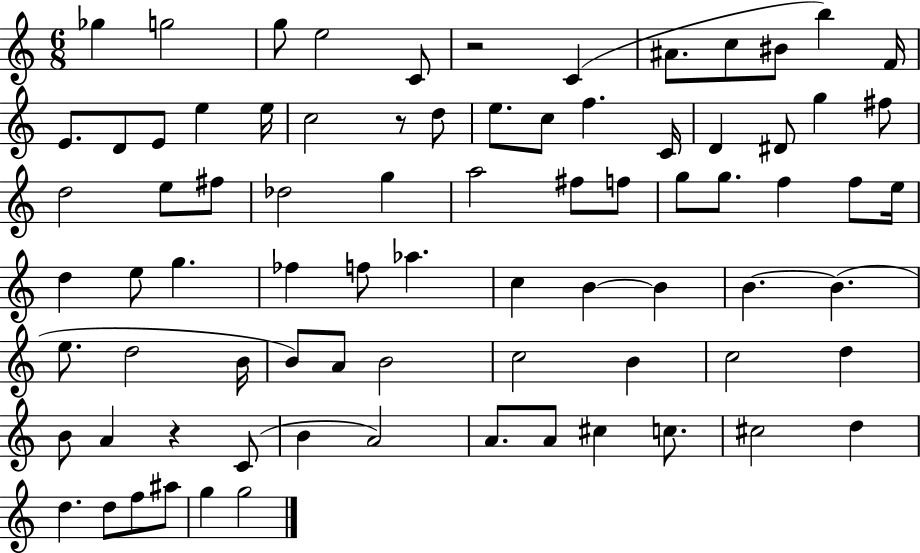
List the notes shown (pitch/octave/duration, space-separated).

Gb5/q G5/h G5/e E5/h C4/e R/h C4/q A#4/e. C5/e B#4/e B5/q F4/s E4/e. D4/e E4/e E5/q E5/s C5/h R/e D5/e E5/e. C5/e F5/q. C4/s D4/q D#4/e G5/q F#5/e D5/h E5/e F#5/e Db5/h G5/q A5/h F#5/e F5/e G5/e G5/e. F5/q F5/e E5/s D5/q E5/e G5/q. Fb5/q F5/e Ab5/q. C5/q B4/q B4/q B4/q. B4/q. E5/e. D5/h B4/s B4/e A4/e B4/h C5/h B4/q C5/h D5/q B4/e A4/q R/q C4/e B4/q A4/h A4/e. A4/e C#5/q C5/e. C#5/h D5/q D5/q. D5/e F5/e A#5/e G5/q G5/h